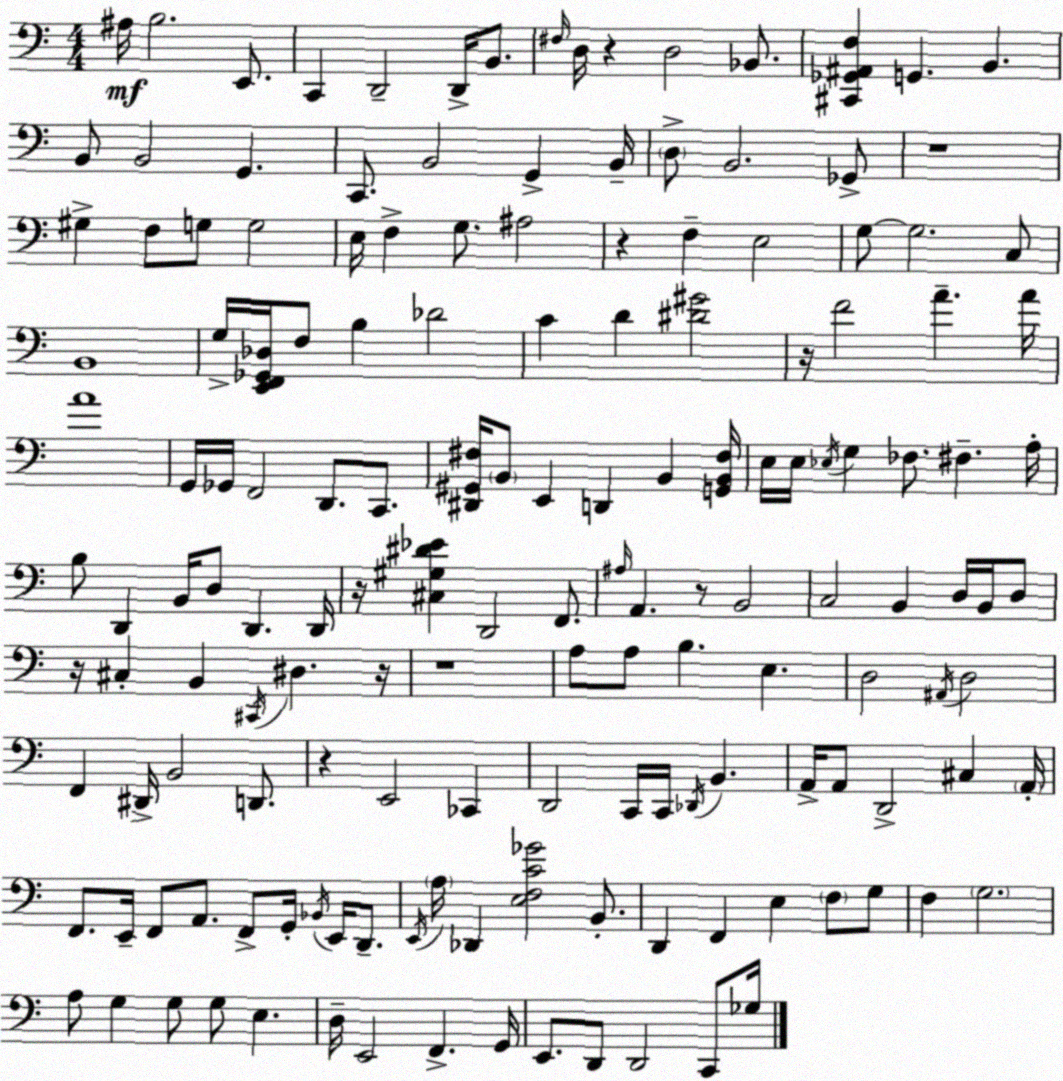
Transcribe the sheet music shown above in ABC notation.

X:1
T:
M:4/4
L:1/8
K:C clef=bass
!mf!^A,/2 B,6 E,,3/2 | C,,2 !tenuto!D,,4 !accent!D,,/2 B,,3/2 | {^F,/2} D,/2 z2 D,4 _B,,3/2 | [^C,,_G,,^A,,F,]2 =G,,3 B,,3 |
B,, B,,4 G,,3 | C,,3/2 B,,4 !accent!G,,2 !tenuto!B,,/2 | !accent!D, B,,6 !accent!_G,, | z8 |
!accent!^G,2 F, =G, =G,4 | E,/2 !accent!F,2 G,3/2 ^A,4 | z2 !tenuto!F,2 E,4 | G,- G,6 C, |
B,,8 | !accent!G,/2 [E,,F,,_G,,_D,]/2 F, B,2 _D4 | C2 D2 [^D^G]4 | z/2 F4 !tenuto!A3 A/2 |
A8 | G,,/2 _G,,/2 F,,4 D,,3/2 C,,3/2 | [^D,,^G,,^F,]/2 B,, E,,2 =D,,2 B,,2 [=G,,B,,^F,]/2 | E,/2 E,/2 {/_E,/2} G,2 _F,3/2 !tenuto!^F,3 .A,/2 |
B, D,,2 B,,/2 D, D,,3 D,,/2 | z/2 [^C,^G,^D_E]2 =D,,4 F,,3/2 | {^A,/2} =A,,3 z B,,4 | C,4 B,,2 D,/2 B,,/2 D, |
z/2 .^C,2 B,,2 {/^C,,/2} ^D,3 z/2 | z8 | A, A, B,3 E,3 | D,4 {/^A,,/2} D,4 |
F,,2 !accent!^D,,/2 B,,4 =D,,3/2 | z2 E,,4 _C,,2 | D,,4 C,,/2 C,,/2 {/_D,,/2} B,,3 | !accent!A,,/2 A,, !accent!D,,4 ^C,2 .A,,/2 |
F,,3/2 !tenuto!E,,/2 F,, A,,3/2 !accent!F,, .G,,/2 {/_B,,/2} E,,/2 !tenuto!D,,3/2 | {/E,,/2} A,/2 _D,,2 [E,F,C_G]4 .B,,3/2 | D,,2 F,,2 E,2 F, G, | F,2 G,6 |
A, G,2 G, G, E,3 | !tenuto!D,/2 E,,4 !accent!F,,3 G,,/2 | E,,3/2 D,, D,,4 C,, _G,/2 |]